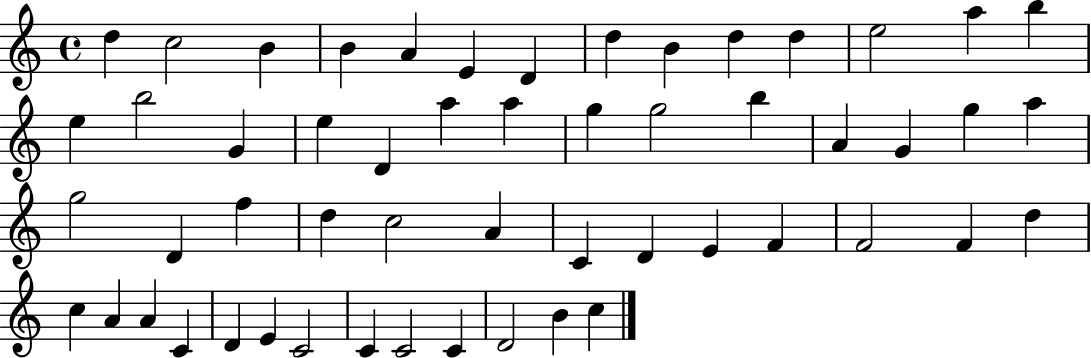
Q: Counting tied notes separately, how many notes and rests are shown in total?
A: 54